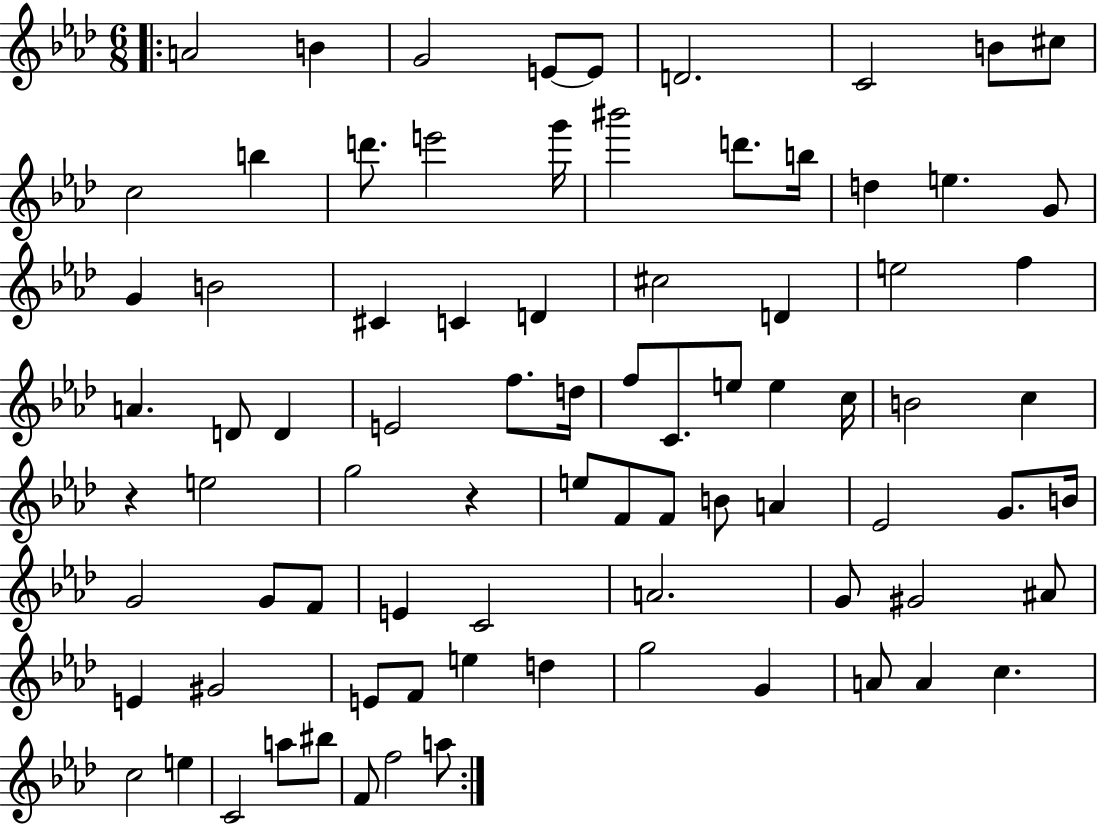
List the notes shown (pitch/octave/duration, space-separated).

A4/h B4/q G4/h E4/e E4/e D4/h. C4/h B4/e C#5/e C5/h B5/q D6/e. E6/h G6/s B#6/h D6/e. B5/s D5/q E5/q. G4/e G4/q B4/h C#4/q C4/q D4/q C#5/h D4/q E5/h F5/q A4/q. D4/e D4/q E4/h F5/e. D5/s F5/e C4/e. E5/e E5/q C5/s B4/h C5/q R/q E5/h G5/h R/q E5/e F4/e F4/e B4/e A4/q Eb4/h G4/e. B4/s G4/h G4/e F4/e E4/q C4/h A4/h. G4/e G#4/h A#4/e E4/q G#4/h E4/e F4/e E5/q D5/q G5/h G4/q A4/e A4/q C5/q. C5/h E5/q C4/h A5/e B#5/e F4/e F5/h A5/e